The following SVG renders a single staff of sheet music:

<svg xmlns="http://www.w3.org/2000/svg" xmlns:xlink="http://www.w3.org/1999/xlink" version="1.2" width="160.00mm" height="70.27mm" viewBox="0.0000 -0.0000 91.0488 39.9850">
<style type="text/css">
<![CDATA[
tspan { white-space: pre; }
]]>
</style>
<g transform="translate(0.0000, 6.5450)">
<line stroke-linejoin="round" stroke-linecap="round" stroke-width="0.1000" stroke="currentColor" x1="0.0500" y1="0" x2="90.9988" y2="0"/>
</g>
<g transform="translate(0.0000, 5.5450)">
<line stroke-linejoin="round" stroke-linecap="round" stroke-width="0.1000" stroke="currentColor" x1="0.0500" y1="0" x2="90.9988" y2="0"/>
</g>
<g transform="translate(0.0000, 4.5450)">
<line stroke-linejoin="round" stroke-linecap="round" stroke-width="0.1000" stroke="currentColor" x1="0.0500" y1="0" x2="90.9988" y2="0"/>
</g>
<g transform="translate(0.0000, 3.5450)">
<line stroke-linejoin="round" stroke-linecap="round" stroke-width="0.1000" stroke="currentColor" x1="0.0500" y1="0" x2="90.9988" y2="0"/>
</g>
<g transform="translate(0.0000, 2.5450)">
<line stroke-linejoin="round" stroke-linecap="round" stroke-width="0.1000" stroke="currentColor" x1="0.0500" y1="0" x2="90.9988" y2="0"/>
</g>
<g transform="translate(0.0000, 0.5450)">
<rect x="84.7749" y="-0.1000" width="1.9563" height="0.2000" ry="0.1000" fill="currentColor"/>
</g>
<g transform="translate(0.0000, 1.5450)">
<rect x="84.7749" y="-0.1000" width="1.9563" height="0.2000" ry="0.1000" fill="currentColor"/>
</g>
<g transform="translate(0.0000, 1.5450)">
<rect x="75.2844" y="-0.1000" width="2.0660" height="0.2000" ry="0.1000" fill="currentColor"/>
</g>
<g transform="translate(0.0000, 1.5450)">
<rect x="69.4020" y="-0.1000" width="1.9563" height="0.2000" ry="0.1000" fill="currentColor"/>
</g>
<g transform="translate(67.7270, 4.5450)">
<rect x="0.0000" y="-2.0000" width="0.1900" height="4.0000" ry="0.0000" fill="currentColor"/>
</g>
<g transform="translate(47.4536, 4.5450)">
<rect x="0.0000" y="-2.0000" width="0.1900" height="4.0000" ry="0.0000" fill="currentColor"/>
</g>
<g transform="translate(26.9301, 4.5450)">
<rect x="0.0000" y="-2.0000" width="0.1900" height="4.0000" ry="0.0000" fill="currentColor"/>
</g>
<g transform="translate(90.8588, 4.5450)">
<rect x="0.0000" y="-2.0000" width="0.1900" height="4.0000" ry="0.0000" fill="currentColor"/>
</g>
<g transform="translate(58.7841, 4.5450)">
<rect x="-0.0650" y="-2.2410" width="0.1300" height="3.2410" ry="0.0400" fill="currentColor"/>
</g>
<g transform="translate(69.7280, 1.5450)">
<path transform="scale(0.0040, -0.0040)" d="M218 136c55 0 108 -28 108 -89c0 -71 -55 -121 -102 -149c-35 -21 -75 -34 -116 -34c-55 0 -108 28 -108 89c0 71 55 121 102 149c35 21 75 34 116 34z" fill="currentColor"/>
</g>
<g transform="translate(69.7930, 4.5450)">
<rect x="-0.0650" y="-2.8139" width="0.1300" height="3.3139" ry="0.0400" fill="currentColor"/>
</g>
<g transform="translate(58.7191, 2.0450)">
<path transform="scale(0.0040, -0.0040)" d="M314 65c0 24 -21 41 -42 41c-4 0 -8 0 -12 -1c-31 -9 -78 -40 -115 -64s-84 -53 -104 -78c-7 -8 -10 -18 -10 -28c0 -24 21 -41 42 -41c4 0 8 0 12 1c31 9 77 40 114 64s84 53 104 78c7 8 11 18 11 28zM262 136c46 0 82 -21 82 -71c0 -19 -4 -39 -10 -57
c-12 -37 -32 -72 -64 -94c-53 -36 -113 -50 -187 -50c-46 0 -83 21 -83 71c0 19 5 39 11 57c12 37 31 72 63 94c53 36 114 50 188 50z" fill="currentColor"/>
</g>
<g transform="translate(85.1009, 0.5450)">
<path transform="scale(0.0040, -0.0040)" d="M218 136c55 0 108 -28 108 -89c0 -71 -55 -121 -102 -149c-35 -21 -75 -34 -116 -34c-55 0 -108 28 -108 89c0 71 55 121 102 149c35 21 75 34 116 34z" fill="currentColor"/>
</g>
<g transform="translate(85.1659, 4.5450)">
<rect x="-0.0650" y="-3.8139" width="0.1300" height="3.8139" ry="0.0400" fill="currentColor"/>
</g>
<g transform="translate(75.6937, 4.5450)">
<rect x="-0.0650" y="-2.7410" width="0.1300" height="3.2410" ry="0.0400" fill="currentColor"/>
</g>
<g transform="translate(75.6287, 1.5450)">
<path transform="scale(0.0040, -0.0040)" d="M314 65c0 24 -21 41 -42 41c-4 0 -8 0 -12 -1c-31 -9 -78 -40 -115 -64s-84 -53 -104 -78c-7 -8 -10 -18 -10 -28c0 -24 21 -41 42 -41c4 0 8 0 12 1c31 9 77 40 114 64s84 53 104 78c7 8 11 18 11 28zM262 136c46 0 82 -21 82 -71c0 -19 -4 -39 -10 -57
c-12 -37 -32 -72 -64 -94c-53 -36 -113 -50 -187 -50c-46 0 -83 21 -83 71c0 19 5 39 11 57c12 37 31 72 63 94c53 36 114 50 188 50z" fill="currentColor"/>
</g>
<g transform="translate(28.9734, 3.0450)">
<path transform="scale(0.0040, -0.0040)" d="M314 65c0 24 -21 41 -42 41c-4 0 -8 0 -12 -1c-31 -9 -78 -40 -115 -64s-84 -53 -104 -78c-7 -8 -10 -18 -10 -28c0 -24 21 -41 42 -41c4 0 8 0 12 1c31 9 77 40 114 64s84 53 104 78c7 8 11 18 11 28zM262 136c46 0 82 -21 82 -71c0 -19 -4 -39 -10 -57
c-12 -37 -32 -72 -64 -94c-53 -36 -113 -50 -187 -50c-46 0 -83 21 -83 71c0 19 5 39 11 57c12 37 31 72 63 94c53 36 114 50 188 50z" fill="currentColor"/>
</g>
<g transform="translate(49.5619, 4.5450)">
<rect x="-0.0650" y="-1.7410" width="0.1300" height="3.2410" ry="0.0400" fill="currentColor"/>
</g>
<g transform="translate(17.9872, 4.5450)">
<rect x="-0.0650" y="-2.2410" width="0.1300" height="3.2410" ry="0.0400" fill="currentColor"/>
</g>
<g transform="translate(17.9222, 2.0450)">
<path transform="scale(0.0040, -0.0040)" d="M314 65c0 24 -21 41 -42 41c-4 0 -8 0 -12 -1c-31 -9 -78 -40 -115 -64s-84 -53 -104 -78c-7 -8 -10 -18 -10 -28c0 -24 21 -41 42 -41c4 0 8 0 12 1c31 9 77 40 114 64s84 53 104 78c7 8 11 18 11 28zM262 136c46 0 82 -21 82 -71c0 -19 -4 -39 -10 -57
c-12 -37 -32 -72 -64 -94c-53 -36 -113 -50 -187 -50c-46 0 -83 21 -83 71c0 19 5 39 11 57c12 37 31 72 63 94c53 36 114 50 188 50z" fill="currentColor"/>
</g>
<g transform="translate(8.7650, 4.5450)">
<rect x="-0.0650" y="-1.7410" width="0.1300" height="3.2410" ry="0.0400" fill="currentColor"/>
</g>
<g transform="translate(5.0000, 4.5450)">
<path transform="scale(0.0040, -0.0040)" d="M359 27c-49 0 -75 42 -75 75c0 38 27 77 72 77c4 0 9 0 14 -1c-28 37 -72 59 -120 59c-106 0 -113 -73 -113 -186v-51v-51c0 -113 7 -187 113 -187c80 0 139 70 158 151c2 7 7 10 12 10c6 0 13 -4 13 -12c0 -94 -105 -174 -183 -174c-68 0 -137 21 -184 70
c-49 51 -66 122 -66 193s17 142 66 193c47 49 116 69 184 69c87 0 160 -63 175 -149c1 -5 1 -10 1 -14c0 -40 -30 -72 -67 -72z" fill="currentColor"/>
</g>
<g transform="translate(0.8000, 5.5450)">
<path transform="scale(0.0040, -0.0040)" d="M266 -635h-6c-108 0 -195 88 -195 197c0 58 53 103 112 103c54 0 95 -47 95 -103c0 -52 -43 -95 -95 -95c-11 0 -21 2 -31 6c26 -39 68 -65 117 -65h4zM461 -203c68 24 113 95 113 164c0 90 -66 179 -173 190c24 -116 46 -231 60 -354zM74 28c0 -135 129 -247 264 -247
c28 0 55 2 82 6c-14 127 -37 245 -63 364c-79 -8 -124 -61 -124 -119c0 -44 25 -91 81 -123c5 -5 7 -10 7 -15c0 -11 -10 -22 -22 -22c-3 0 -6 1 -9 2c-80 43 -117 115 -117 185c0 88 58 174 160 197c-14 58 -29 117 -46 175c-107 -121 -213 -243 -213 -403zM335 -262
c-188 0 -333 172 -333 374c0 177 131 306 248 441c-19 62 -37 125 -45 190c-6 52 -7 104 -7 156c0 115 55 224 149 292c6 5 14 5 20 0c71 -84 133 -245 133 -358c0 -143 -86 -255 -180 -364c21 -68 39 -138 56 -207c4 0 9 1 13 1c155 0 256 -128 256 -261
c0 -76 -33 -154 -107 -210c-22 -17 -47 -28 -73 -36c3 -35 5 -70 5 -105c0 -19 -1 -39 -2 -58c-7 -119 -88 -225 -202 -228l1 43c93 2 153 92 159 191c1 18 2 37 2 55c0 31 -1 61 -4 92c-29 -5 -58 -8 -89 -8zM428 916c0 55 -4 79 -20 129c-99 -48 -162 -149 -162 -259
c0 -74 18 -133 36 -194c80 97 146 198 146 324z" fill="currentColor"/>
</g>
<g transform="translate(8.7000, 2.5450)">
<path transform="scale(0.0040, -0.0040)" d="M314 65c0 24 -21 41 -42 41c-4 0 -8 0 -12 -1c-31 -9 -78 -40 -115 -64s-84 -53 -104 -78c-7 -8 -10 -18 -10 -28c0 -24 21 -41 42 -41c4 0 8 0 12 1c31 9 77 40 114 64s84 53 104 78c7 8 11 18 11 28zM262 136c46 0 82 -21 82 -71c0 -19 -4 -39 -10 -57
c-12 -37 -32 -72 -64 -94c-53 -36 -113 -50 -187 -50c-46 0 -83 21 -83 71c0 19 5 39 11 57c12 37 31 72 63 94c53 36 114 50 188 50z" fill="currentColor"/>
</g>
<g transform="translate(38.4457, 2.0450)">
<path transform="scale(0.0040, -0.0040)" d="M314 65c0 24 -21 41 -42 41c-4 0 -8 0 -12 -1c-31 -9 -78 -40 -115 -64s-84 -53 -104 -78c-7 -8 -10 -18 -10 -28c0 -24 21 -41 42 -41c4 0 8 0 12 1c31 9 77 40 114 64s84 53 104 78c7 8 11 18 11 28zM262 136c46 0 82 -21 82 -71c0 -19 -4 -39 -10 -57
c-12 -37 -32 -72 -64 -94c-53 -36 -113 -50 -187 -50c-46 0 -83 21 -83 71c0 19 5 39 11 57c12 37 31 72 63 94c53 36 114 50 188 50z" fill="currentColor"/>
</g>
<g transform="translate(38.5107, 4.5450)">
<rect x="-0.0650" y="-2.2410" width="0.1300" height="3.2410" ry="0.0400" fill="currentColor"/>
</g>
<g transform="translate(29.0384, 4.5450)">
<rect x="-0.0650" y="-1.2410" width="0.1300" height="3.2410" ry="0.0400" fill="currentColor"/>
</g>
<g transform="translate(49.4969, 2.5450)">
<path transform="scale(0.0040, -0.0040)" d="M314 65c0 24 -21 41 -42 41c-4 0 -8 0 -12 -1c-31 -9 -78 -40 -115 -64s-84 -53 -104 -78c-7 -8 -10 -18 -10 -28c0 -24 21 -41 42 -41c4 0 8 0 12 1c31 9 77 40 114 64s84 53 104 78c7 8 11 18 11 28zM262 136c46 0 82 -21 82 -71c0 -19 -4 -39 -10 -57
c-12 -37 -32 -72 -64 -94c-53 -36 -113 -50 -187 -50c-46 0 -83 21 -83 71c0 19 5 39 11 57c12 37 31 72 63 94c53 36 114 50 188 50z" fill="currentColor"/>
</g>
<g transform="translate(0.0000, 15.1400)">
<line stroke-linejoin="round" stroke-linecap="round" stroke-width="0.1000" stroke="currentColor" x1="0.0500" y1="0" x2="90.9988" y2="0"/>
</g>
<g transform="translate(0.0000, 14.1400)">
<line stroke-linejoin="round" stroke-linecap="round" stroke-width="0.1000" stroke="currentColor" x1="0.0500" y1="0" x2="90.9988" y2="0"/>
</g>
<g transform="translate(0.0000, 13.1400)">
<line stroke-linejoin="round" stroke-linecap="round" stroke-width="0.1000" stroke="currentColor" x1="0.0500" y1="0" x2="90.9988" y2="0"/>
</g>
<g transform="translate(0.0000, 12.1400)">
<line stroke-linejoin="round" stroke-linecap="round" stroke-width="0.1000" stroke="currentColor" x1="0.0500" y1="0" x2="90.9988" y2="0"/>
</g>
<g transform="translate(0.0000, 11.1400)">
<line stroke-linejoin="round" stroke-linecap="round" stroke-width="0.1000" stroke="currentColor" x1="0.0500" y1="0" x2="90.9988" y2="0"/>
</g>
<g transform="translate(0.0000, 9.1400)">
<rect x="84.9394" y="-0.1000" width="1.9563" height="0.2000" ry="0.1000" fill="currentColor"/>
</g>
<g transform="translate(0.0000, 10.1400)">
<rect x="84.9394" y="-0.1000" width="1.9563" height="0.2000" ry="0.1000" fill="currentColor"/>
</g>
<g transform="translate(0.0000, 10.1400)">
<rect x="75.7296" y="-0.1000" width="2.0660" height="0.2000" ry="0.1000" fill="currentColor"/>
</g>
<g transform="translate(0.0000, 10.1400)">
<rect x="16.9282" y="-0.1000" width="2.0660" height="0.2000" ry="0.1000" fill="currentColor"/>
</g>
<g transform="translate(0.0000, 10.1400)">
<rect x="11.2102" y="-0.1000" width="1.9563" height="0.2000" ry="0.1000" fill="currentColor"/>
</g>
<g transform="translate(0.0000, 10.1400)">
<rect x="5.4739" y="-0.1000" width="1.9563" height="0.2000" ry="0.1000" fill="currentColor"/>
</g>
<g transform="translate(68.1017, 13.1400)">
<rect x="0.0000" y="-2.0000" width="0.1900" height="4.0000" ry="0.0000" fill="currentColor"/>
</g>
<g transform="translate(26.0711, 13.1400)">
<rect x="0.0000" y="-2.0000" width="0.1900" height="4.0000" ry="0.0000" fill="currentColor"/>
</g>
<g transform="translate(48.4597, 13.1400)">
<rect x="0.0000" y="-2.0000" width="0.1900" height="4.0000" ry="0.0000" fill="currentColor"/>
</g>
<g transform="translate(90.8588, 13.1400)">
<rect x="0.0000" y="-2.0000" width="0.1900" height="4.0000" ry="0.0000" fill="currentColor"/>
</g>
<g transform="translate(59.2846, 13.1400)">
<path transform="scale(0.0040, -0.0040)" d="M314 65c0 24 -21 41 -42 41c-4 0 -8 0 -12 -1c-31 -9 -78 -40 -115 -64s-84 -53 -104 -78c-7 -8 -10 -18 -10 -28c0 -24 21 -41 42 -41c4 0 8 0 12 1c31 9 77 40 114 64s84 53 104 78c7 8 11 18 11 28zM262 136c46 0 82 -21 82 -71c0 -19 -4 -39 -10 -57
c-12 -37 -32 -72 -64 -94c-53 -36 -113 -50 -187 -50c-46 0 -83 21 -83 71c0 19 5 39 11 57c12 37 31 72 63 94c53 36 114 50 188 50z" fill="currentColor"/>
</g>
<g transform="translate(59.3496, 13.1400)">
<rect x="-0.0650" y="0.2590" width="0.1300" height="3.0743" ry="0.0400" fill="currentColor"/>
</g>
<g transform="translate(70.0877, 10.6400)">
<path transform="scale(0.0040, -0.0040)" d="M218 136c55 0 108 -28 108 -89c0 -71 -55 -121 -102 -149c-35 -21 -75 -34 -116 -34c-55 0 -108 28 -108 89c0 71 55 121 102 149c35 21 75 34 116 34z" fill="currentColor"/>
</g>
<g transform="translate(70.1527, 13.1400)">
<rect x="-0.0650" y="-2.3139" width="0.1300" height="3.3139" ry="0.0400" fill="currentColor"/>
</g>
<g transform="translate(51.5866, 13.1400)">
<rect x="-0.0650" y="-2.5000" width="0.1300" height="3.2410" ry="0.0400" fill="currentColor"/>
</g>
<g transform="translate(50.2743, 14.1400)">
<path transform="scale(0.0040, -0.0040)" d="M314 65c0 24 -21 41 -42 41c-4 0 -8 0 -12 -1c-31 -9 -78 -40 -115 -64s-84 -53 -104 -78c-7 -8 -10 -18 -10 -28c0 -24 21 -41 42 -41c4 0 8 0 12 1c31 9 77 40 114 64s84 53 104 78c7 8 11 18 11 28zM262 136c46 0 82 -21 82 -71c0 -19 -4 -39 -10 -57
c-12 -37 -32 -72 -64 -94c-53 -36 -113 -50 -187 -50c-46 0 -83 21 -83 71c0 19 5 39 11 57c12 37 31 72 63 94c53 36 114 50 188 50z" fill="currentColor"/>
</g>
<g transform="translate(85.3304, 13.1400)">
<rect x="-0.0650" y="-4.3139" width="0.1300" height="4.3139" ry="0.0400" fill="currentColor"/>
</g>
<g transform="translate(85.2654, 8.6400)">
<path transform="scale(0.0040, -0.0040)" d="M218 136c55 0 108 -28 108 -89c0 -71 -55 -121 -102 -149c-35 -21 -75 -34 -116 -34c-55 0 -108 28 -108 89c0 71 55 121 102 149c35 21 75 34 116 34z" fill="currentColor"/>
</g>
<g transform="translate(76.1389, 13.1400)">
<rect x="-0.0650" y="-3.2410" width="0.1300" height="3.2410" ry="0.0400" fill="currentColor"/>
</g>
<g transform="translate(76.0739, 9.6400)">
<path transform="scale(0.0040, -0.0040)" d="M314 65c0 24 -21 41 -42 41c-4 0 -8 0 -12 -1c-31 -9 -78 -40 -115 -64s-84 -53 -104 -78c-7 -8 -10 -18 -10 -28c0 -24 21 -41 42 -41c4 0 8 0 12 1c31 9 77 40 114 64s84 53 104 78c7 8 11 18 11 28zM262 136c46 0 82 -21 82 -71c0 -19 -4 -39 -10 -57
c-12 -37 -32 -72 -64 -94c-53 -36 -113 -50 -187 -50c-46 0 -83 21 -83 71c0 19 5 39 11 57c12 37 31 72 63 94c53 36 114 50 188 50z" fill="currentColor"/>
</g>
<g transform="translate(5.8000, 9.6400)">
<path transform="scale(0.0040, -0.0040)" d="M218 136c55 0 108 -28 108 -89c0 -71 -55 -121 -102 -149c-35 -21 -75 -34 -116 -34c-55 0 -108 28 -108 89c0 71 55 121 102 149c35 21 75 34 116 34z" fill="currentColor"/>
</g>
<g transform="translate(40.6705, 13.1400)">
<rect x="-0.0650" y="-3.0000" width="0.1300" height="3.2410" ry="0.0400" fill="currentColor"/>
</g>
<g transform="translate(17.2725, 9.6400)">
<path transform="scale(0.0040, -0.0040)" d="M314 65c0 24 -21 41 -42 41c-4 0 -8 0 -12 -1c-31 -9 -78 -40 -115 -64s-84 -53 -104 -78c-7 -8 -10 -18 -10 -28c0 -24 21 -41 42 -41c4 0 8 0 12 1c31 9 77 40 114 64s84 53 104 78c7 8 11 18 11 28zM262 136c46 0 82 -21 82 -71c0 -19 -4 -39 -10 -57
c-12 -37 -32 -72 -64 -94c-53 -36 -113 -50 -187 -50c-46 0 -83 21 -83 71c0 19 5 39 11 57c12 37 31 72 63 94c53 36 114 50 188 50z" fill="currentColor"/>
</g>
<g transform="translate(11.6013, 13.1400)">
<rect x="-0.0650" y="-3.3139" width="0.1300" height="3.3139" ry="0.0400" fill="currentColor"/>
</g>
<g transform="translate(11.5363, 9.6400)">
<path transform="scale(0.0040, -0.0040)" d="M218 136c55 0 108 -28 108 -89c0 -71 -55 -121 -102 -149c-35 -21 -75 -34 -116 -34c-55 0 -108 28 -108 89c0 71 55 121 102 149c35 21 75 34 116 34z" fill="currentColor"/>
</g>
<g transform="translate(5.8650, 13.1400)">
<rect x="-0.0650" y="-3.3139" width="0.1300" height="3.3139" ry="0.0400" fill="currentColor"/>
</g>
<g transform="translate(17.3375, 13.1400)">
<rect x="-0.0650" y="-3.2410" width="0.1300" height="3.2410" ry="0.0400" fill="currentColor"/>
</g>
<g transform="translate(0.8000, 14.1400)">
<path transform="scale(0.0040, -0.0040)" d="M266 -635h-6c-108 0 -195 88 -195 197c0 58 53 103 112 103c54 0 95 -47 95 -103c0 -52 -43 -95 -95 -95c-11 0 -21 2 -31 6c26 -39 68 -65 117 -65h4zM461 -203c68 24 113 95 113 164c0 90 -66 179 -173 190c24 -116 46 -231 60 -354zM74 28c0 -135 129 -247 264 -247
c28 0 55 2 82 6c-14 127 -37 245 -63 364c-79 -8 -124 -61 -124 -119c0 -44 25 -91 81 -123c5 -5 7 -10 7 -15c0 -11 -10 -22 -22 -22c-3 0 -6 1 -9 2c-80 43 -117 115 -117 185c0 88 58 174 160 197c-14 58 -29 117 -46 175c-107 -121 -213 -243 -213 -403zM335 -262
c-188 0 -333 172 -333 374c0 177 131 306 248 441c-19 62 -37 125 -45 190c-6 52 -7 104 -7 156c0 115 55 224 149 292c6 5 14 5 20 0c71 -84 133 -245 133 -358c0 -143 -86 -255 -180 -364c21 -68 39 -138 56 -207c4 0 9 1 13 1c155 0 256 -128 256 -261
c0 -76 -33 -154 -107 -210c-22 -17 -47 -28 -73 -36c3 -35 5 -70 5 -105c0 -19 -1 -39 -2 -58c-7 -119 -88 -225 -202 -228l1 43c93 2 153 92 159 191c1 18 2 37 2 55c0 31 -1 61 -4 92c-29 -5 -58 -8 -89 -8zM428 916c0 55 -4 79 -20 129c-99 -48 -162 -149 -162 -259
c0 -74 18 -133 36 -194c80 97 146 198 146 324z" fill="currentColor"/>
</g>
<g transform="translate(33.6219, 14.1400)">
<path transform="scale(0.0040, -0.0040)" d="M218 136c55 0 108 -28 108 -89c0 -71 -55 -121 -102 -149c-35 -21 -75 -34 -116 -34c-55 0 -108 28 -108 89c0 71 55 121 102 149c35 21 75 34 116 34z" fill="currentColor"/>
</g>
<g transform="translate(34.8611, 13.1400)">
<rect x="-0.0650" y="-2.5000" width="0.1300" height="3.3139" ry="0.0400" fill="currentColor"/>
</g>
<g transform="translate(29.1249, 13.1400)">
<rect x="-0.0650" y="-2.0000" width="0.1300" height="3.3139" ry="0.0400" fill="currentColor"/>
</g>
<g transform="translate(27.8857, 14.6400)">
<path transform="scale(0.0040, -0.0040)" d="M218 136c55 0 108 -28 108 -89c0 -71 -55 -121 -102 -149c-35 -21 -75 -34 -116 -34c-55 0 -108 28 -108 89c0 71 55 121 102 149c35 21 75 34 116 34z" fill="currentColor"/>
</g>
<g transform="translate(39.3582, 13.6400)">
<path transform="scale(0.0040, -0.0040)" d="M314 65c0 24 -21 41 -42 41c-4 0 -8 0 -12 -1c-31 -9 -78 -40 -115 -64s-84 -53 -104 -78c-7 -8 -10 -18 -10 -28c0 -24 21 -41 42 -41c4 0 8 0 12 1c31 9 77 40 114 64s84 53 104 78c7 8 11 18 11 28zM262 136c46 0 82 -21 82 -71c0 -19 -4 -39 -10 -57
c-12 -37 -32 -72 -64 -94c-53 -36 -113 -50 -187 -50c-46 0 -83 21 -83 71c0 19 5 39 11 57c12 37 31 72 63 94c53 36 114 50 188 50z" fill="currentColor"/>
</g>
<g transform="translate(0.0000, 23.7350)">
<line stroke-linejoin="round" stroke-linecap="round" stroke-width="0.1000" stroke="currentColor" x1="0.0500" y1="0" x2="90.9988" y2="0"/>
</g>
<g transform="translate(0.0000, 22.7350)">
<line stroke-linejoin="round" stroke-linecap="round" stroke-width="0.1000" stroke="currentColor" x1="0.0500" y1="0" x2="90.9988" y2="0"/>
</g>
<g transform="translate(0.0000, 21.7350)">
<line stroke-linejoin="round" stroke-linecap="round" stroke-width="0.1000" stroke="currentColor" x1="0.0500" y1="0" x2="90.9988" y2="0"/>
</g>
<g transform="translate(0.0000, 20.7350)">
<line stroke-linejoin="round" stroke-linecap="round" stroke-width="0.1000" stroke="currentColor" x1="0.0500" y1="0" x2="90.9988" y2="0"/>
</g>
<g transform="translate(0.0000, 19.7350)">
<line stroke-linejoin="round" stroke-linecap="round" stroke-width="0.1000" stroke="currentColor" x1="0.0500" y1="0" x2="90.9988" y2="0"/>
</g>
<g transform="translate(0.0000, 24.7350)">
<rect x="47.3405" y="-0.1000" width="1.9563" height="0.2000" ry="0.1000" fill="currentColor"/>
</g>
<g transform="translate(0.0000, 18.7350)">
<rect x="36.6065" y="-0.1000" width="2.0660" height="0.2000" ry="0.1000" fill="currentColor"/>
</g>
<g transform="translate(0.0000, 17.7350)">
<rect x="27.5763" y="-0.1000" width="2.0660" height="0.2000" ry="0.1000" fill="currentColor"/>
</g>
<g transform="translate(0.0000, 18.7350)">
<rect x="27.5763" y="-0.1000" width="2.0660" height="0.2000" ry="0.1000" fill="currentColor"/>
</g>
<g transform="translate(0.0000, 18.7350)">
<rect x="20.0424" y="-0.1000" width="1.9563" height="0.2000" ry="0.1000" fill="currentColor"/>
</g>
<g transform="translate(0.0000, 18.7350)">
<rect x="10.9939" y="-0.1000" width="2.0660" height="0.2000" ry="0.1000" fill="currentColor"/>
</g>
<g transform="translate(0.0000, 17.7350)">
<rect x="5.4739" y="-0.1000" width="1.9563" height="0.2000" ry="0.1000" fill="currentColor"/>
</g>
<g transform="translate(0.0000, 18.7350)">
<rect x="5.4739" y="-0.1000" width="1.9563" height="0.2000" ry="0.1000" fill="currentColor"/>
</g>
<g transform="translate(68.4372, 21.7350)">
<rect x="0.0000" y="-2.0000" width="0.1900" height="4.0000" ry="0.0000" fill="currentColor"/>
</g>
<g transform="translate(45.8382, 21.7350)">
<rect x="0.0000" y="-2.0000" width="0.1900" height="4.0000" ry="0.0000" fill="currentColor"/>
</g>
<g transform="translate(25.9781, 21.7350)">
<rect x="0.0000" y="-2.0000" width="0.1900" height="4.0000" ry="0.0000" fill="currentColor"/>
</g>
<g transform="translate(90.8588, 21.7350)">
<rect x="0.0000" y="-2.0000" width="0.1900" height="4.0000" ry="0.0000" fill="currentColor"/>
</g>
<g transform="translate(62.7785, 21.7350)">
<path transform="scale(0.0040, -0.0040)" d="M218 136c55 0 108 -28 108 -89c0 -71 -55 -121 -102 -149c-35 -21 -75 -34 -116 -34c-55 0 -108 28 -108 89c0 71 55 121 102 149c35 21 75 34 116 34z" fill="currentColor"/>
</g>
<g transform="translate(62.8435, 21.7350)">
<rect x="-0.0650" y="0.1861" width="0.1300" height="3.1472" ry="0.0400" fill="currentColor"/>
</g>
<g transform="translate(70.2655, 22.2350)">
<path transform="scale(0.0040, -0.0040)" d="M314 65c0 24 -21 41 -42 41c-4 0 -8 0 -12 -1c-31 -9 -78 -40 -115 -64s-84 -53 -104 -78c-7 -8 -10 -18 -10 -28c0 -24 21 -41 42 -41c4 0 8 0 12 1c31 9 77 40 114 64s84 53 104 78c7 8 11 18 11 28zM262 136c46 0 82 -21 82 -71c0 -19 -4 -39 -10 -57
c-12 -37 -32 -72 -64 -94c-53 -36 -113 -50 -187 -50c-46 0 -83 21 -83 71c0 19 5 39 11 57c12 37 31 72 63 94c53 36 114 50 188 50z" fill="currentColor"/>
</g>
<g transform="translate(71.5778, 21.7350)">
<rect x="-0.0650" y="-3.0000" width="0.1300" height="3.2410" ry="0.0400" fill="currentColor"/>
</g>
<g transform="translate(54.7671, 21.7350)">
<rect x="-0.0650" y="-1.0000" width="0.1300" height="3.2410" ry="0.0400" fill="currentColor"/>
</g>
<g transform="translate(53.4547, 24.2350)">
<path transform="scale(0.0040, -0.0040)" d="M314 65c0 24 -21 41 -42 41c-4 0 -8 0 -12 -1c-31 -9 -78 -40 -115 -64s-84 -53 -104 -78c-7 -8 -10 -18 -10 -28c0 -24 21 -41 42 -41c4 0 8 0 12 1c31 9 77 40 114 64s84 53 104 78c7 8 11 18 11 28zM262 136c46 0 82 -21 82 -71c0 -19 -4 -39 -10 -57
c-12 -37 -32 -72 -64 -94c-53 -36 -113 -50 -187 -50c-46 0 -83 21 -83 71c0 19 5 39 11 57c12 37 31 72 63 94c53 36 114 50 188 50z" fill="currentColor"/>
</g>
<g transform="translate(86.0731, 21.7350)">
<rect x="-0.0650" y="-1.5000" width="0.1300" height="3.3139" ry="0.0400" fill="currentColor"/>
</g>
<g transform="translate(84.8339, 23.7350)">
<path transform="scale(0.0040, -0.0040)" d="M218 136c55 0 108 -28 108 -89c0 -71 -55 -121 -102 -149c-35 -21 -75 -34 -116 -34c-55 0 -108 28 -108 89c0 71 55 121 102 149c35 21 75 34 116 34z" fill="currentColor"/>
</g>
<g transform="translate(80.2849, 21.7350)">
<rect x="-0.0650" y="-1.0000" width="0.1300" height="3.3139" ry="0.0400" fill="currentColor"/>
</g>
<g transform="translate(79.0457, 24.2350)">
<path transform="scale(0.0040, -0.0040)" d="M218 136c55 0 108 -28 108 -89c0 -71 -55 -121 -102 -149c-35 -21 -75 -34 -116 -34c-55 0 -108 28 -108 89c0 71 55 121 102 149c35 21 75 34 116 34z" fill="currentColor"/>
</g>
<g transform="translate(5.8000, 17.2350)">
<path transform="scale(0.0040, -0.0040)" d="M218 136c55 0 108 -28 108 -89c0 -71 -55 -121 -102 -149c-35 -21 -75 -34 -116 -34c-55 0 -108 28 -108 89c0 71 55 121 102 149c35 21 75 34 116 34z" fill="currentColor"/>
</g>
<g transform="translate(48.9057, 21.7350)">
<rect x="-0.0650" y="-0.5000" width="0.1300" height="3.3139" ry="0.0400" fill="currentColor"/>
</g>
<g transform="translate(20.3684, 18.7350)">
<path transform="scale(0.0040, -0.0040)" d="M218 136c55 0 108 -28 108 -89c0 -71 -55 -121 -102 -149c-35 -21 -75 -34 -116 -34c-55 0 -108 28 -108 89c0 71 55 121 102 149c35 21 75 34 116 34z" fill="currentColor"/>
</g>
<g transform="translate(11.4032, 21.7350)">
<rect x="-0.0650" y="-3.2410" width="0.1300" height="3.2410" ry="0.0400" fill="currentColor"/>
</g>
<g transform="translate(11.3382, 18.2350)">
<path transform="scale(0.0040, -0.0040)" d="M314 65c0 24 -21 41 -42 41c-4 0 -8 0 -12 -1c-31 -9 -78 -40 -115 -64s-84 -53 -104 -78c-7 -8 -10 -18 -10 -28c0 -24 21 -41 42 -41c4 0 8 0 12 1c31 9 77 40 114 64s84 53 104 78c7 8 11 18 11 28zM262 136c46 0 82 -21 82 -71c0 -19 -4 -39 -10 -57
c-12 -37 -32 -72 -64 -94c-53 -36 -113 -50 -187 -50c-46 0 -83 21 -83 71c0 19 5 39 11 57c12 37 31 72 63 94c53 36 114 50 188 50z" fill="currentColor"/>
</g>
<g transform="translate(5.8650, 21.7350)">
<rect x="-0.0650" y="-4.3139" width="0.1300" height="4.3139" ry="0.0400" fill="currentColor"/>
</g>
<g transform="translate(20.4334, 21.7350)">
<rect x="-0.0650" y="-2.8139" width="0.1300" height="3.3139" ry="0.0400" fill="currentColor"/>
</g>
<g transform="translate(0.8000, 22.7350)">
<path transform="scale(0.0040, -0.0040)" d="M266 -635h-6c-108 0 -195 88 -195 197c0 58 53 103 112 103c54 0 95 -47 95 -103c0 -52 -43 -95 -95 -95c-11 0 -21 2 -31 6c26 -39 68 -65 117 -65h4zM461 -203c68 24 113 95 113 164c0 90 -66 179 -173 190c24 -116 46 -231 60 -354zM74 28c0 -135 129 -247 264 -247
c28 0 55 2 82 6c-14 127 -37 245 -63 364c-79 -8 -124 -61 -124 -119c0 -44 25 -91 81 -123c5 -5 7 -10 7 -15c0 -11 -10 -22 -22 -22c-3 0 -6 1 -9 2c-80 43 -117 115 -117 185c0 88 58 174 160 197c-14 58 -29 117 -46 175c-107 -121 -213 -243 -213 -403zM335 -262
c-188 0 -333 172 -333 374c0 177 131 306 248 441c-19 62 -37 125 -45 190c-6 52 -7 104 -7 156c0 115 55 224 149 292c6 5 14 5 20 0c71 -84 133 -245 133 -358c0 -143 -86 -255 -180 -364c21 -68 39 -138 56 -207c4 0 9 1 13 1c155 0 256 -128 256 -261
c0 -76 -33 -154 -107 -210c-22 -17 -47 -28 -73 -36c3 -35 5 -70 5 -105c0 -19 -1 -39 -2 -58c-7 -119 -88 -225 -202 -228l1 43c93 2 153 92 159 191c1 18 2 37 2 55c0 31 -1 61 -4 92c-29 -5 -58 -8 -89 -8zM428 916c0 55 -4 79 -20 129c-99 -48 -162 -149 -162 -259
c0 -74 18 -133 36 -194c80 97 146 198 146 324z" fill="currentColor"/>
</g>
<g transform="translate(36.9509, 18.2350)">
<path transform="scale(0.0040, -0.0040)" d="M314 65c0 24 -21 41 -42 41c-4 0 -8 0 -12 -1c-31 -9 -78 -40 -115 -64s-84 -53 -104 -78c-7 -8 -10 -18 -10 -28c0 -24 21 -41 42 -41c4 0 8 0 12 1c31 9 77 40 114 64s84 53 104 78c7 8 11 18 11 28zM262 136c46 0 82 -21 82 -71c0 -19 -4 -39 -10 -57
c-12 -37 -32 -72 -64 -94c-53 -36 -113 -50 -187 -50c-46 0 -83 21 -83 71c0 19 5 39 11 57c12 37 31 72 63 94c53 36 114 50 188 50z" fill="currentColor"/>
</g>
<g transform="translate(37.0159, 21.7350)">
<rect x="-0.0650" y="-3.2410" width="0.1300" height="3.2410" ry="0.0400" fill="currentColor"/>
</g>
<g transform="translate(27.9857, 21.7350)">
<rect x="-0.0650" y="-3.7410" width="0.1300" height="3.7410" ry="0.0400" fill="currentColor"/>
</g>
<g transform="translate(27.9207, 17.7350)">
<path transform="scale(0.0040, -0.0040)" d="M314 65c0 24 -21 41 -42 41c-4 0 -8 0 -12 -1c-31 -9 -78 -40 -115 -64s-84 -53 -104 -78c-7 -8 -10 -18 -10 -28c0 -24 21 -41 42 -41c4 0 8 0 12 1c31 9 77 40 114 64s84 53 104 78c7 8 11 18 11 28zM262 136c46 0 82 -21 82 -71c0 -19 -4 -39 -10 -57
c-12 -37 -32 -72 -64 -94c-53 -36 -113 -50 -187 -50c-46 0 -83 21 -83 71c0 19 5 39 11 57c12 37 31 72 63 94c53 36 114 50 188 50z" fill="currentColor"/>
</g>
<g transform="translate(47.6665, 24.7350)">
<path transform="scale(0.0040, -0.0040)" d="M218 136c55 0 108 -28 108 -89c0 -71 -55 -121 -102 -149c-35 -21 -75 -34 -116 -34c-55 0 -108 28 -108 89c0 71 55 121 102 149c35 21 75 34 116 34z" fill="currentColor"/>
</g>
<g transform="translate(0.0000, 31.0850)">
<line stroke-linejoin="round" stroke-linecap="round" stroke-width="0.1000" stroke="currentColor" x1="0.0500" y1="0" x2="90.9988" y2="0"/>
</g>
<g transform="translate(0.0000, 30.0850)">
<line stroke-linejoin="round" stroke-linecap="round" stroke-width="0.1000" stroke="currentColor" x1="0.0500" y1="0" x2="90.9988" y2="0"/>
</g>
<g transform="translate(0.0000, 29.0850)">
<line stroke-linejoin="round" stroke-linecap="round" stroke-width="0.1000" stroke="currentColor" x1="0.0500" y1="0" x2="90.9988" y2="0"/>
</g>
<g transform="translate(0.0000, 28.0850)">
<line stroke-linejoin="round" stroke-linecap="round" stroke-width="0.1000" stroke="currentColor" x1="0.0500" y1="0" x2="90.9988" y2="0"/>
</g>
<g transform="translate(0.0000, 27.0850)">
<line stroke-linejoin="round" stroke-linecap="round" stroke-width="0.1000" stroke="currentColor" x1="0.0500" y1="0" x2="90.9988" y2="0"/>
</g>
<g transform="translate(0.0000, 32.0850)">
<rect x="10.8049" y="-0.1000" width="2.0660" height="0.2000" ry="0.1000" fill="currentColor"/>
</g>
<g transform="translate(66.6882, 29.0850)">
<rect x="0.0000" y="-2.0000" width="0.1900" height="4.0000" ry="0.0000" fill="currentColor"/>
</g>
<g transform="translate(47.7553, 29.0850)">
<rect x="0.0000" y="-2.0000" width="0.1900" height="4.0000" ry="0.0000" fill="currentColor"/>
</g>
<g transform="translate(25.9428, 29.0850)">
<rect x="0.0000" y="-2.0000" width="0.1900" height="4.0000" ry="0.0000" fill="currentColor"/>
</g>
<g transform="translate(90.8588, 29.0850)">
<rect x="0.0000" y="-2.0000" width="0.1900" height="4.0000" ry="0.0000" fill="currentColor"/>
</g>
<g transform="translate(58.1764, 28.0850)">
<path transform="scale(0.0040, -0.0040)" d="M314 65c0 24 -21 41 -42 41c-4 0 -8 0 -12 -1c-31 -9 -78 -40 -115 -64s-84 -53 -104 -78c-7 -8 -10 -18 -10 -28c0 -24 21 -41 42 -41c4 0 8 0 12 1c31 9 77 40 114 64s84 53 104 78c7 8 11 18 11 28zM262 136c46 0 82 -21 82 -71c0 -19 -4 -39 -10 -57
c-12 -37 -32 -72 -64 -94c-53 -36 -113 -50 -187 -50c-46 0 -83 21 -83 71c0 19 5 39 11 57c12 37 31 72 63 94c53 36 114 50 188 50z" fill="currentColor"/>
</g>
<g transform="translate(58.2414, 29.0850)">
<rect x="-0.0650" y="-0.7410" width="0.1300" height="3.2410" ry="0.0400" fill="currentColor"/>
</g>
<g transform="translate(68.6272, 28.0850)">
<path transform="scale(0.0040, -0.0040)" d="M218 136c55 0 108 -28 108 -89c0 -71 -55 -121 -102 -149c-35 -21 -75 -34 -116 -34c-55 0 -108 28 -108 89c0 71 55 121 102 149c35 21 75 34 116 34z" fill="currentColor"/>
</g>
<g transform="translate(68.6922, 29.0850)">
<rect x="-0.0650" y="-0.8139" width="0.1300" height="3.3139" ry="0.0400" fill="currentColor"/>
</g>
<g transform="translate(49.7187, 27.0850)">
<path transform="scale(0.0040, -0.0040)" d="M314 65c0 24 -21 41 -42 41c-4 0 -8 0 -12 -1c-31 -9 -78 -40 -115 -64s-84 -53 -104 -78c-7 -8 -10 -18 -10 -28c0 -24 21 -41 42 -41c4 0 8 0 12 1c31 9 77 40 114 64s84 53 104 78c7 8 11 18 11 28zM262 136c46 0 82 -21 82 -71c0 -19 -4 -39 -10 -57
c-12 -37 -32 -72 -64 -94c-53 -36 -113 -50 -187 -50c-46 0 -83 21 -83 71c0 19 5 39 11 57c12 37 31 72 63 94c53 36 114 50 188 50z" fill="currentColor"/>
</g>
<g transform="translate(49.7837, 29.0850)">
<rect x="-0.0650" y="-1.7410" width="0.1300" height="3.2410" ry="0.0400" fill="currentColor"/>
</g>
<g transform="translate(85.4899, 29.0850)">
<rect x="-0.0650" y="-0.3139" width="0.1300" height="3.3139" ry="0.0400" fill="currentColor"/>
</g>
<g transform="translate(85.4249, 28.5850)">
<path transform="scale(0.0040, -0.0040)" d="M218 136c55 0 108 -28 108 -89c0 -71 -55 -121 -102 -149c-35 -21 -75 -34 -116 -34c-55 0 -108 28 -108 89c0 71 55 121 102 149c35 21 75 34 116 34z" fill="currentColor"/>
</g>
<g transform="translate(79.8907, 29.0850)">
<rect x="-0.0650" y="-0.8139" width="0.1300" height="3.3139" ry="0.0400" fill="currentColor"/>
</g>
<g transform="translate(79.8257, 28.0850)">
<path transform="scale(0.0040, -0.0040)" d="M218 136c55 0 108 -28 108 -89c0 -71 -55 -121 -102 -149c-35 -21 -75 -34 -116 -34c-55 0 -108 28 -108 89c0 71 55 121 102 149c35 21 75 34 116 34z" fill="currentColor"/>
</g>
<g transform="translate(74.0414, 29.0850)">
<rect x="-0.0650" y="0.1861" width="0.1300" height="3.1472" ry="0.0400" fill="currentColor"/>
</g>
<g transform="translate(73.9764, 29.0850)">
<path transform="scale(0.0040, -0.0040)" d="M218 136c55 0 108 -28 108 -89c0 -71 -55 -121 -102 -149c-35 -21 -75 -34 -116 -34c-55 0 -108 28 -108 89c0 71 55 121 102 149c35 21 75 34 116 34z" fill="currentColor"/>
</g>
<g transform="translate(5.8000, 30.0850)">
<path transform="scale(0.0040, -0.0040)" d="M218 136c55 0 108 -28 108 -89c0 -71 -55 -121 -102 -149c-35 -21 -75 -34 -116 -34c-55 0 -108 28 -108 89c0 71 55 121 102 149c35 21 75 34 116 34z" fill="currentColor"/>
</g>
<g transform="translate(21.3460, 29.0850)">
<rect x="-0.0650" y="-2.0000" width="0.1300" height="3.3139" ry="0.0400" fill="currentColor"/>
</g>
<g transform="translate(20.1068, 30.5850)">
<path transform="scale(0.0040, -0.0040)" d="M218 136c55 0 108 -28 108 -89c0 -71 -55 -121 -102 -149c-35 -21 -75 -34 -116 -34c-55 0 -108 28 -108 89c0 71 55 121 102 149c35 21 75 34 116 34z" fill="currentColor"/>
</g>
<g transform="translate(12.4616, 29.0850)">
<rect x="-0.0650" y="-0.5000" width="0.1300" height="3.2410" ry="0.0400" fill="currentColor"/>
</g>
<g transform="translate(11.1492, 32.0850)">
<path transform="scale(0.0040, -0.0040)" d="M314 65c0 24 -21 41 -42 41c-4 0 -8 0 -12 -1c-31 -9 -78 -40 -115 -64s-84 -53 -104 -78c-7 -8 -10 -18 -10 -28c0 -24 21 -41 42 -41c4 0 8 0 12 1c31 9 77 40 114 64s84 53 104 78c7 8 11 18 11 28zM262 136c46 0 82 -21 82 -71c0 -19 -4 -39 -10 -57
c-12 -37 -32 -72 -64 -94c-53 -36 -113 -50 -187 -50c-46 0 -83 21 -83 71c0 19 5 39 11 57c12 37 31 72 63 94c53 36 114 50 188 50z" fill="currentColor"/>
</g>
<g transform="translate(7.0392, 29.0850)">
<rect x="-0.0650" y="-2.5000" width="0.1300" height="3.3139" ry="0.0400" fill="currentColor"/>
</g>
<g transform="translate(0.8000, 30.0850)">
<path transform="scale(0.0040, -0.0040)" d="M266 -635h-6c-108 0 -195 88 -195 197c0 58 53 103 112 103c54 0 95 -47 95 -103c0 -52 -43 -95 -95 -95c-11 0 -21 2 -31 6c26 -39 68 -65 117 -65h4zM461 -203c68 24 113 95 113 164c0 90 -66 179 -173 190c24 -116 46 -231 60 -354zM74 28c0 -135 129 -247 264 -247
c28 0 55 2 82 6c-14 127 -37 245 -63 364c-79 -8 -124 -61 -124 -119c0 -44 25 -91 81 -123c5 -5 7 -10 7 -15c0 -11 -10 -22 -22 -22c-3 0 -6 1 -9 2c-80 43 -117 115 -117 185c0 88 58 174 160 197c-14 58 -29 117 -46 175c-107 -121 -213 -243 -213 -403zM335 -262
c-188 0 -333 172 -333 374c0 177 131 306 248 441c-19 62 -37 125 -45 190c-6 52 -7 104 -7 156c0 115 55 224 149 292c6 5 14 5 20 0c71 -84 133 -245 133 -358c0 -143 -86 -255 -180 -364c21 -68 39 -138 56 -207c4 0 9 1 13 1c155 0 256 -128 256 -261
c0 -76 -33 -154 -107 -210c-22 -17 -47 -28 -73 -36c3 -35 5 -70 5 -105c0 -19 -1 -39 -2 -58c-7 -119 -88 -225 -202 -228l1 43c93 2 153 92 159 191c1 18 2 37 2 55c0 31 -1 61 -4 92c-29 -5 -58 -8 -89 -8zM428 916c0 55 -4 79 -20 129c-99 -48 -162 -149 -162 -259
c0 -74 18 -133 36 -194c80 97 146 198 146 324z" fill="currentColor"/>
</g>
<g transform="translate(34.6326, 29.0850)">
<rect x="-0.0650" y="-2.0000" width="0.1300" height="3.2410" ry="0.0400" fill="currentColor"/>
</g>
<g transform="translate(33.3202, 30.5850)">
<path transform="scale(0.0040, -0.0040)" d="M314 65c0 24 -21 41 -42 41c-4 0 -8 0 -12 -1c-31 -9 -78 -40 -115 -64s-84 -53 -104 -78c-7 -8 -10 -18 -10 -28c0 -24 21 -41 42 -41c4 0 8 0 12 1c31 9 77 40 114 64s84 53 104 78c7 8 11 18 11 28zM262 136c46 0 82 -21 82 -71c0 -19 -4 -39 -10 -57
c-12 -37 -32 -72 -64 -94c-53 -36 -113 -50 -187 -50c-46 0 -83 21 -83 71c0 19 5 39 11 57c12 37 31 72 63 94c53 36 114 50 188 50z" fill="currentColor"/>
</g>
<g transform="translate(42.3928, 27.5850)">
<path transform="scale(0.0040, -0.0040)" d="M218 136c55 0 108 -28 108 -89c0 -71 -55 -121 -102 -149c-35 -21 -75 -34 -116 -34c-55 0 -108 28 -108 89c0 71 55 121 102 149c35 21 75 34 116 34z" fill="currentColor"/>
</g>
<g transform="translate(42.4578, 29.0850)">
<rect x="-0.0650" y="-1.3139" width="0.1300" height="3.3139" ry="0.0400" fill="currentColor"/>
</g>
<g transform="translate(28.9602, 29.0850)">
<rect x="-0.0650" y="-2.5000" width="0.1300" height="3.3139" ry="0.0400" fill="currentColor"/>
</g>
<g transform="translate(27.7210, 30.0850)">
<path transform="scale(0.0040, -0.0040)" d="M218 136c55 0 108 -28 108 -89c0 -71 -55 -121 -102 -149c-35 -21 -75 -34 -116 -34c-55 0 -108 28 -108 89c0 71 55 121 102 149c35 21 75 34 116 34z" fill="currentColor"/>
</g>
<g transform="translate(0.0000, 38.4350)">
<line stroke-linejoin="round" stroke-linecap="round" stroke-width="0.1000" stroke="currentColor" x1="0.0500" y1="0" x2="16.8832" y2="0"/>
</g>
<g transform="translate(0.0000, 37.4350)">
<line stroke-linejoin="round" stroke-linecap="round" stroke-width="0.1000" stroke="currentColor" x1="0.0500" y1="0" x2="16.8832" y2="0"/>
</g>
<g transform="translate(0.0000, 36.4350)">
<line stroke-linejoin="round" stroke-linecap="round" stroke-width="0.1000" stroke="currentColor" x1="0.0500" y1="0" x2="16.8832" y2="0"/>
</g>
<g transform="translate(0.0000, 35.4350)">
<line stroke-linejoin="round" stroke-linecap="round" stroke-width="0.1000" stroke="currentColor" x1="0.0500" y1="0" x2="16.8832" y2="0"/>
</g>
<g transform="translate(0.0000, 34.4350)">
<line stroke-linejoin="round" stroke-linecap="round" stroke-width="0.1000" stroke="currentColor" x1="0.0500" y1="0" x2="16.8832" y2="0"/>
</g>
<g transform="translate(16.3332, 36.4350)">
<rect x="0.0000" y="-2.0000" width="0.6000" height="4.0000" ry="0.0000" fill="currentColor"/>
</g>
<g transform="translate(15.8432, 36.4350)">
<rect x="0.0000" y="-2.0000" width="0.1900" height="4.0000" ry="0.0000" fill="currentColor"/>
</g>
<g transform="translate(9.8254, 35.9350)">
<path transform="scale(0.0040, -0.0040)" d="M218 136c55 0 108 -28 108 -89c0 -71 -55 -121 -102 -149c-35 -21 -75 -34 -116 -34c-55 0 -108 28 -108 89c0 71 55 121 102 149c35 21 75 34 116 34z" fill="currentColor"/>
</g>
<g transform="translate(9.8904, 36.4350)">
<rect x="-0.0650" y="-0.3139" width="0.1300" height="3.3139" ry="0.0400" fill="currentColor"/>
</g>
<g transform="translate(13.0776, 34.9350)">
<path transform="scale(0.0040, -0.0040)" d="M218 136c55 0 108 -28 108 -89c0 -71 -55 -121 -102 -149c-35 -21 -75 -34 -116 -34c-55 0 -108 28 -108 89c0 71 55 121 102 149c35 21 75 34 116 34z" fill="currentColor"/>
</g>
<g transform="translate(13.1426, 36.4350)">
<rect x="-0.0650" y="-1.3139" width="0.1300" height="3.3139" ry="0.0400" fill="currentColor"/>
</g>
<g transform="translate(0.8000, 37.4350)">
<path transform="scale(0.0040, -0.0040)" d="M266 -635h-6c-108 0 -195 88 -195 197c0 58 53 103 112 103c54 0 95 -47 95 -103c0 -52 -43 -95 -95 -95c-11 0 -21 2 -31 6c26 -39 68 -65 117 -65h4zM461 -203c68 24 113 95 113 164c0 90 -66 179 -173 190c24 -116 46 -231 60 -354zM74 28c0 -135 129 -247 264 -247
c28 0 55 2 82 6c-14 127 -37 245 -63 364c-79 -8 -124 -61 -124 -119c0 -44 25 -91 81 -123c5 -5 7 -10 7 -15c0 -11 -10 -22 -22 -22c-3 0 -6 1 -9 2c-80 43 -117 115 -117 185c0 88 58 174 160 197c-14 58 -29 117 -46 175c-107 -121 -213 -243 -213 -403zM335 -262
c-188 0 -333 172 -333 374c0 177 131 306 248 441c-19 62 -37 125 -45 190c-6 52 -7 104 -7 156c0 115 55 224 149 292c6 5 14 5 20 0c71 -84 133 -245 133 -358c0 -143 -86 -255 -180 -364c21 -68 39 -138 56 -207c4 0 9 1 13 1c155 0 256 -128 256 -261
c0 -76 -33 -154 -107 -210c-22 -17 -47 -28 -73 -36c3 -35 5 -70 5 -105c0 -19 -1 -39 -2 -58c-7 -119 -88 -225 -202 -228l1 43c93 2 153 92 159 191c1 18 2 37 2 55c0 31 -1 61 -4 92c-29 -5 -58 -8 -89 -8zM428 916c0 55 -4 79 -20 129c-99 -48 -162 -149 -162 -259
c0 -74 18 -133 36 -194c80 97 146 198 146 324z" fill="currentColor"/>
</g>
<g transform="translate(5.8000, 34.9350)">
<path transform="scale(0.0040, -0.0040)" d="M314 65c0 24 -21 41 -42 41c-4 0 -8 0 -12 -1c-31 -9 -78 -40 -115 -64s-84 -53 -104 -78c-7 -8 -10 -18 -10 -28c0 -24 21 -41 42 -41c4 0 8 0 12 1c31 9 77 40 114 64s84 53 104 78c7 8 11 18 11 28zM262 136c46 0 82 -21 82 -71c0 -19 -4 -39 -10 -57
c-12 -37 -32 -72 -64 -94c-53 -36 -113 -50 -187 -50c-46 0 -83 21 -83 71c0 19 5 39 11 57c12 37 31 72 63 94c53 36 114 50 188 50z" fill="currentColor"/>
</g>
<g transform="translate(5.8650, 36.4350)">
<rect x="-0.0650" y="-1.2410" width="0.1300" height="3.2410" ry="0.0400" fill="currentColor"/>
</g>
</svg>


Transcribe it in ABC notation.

X:1
T:
M:C
L:1/8
K:C
f4 g4 | e4 g4 | f4 g4 | a2 a4 c'2 |
b2 b2 b4 | F2 G2 A4 | G4 B4 | g2 b4 d'2 |
d'2 b4 a2 | c'4 b4 | C2 D4 B2 | A4 D2 E2 |
G2 C4 F2 | G2 F4 e2 | f4 d4 | d2 B2 d2 c2 |
e4 c2 e2 |]